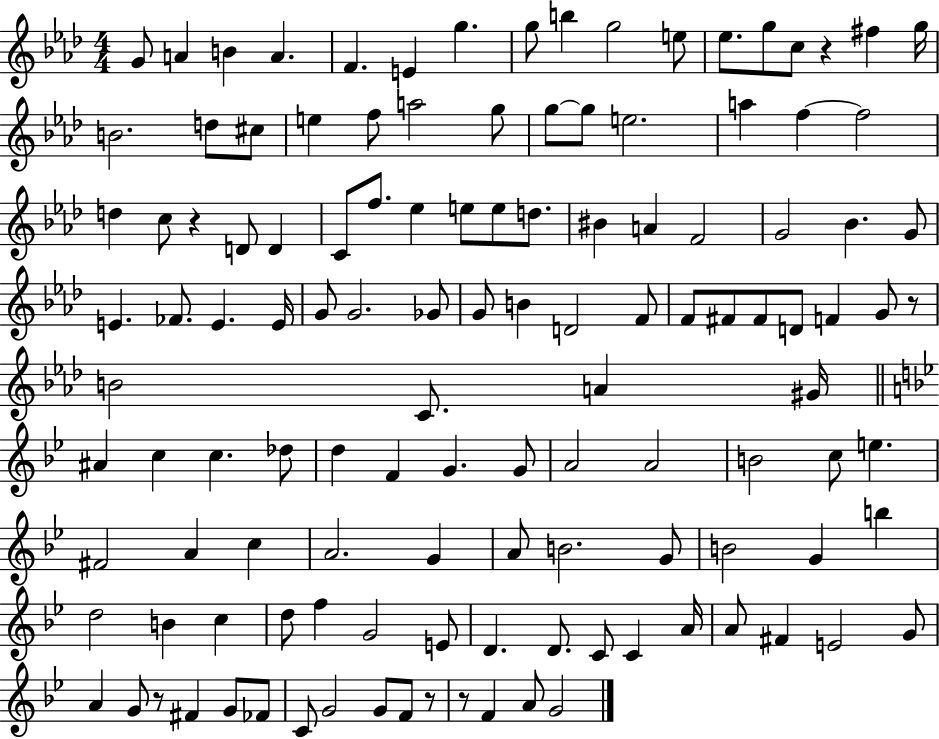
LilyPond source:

{
  \clef treble
  \numericTimeSignature
  \time 4/4
  \key aes \major
  g'8 a'4 b'4 a'4. | f'4. e'4 g''4. | g''8 b''4 g''2 e''8 | ees''8. g''8 c''8 r4 fis''4 g''16 | \break b'2. d''8 cis''8 | e''4 f''8 a''2 g''8 | g''8~ g''8 e''2. | a''4 f''4~ f''2 | \break d''4 c''8 r4 d'8 d'4 | c'8 f''8. ees''4 e''8 e''8 d''8. | bis'4 a'4 f'2 | g'2 bes'4. g'8 | \break e'4. fes'8. e'4. e'16 | g'8 g'2. ges'8 | g'8 b'4 d'2 f'8 | f'8 fis'8 fis'8 d'8 f'4 g'8 r8 | \break b'2 c'8. a'4 gis'16 | \bar "||" \break \key g \minor ais'4 c''4 c''4. des''8 | d''4 f'4 g'4. g'8 | a'2 a'2 | b'2 c''8 e''4. | \break fis'2 a'4 c''4 | a'2. g'4 | a'8 b'2. g'8 | b'2 g'4 b''4 | \break d''2 b'4 c''4 | d''8 f''4 g'2 e'8 | d'4. d'8. c'8 c'4 a'16 | a'8 fis'4 e'2 g'8 | \break a'4 g'8 r8 fis'4 g'8 fes'8 | c'8 g'2 g'8 f'8 r8 | r8 f'4 a'8 g'2 | \bar "|."
}